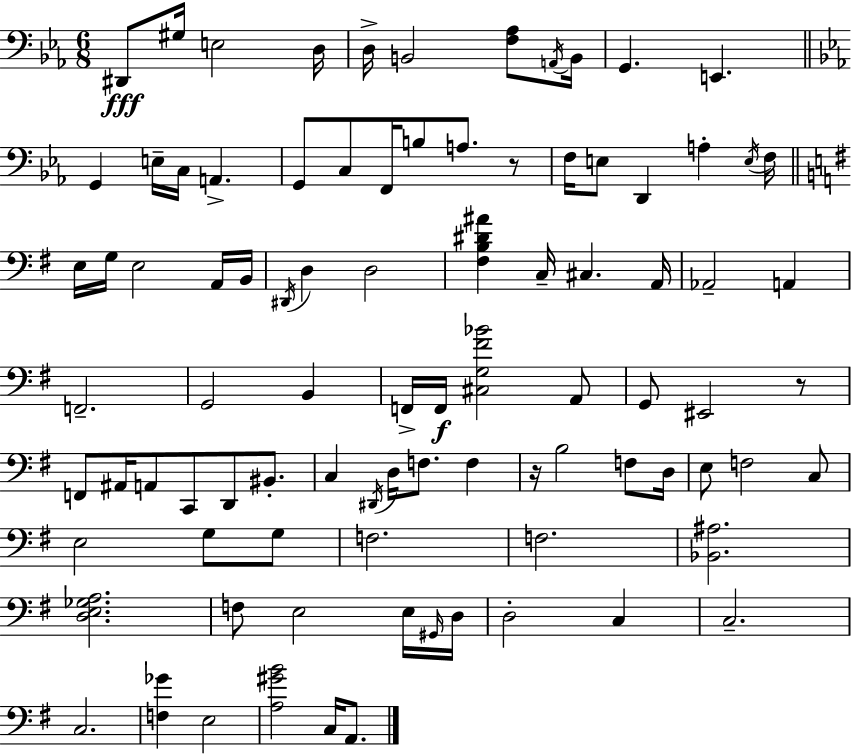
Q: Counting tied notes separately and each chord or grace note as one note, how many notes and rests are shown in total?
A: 90